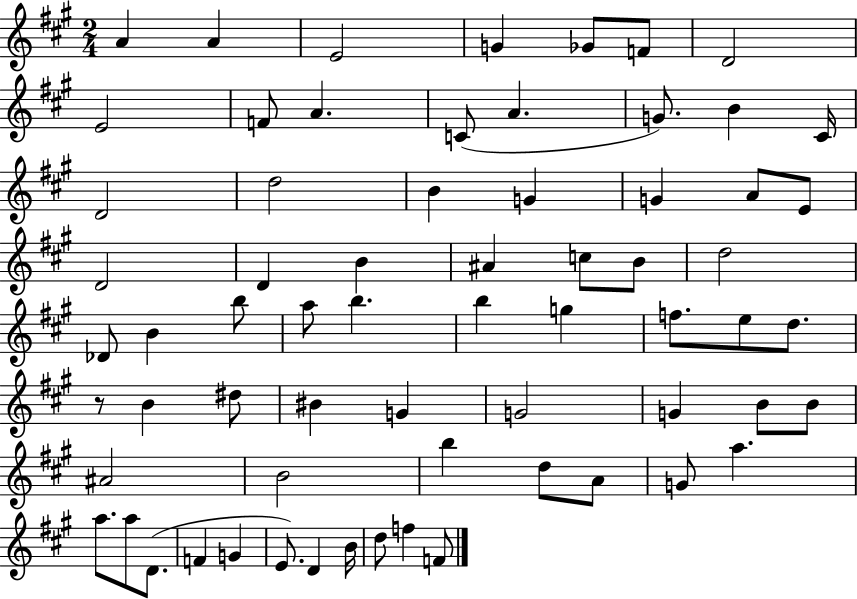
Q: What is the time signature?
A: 2/4